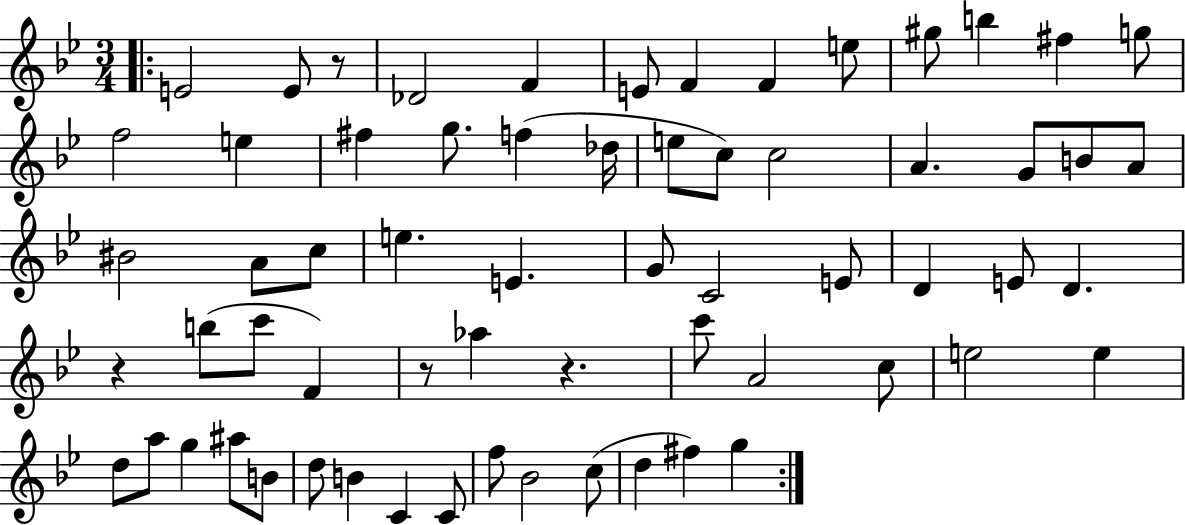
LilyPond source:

{
  \clef treble
  \numericTimeSignature
  \time 3/4
  \key bes \major
  \repeat volta 2 { \bar ".|:" e'2 e'8 r8 | des'2 f'4 | e'8 f'4 f'4 e''8 | gis''8 b''4 fis''4 g''8 | \break f''2 e''4 | fis''4 g''8. f''4( des''16 | e''8 c''8) c''2 | a'4. g'8 b'8 a'8 | \break bis'2 a'8 c''8 | e''4. e'4. | g'8 c'2 e'8 | d'4 e'8 d'4. | \break r4 b''8( c'''8 f'4) | r8 aes''4 r4. | c'''8 a'2 c''8 | e''2 e''4 | \break d''8 a''8 g''4 ais''8 b'8 | d''8 b'4 c'4 c'8 | f''8 bes'2 c''8( | d''4 fis''4) g''4 | \break }
}